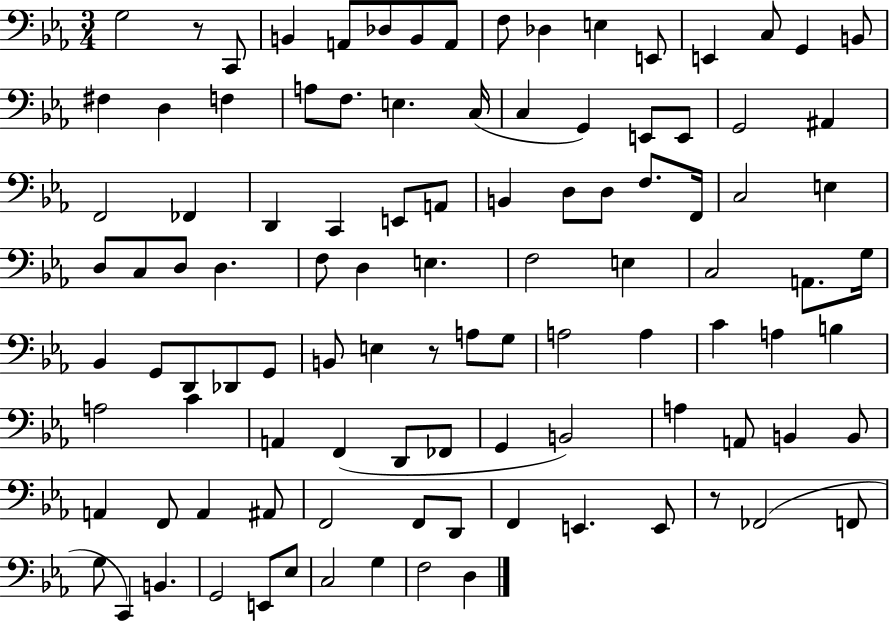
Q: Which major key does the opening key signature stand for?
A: Eb major